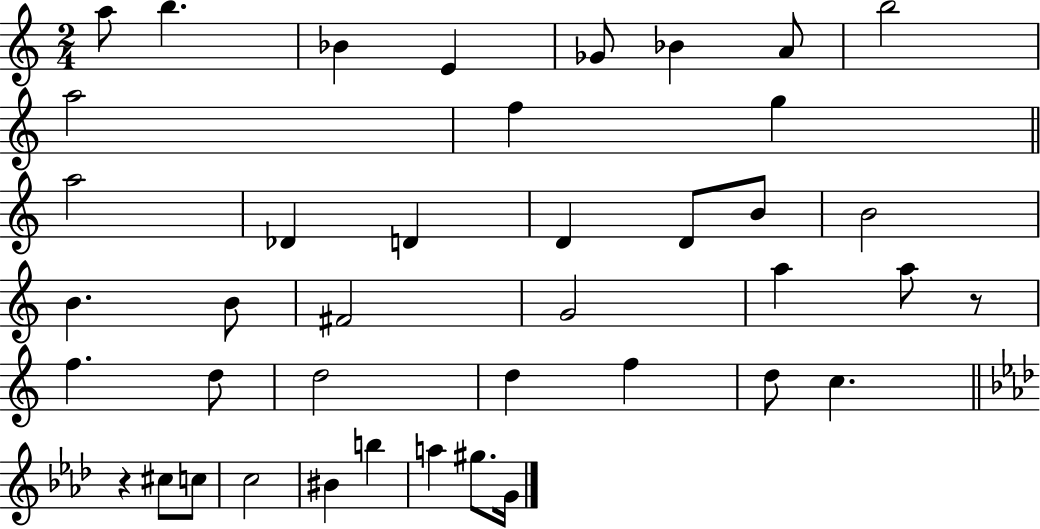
X:1
T:
M:2/4
L:1/8
K:C
a b3 | _B2 E2 | _G _B2 A | b4 |
a4 | f2 g2 ||
K:C
a4 | _D2 =D2 | D2 D B | B4 |
B3 B | ^F4 | G4 | a2 a z |
f3 d | d4 | d2 f2 | d c3 ||
K:Ab
z2 ^c =c | c4 | ^B2 =b2 | =a2 ^g3/2 =G/2 |]